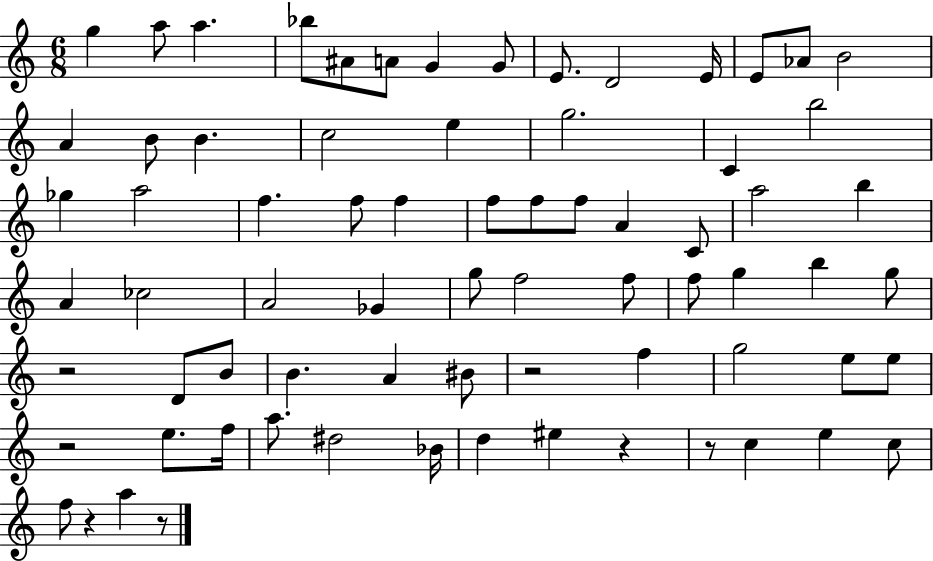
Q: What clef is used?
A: treble